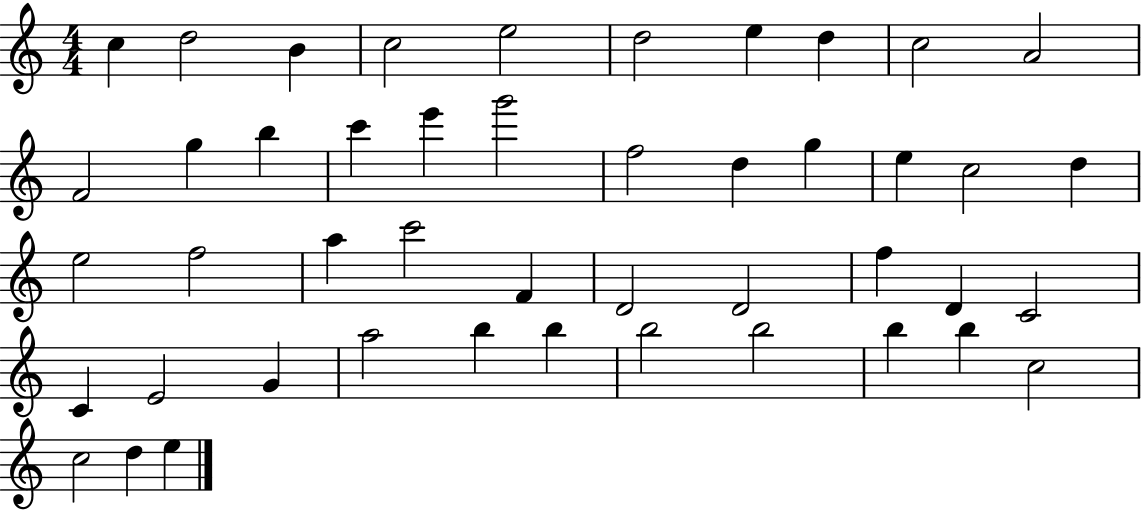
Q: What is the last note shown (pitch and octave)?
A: E5